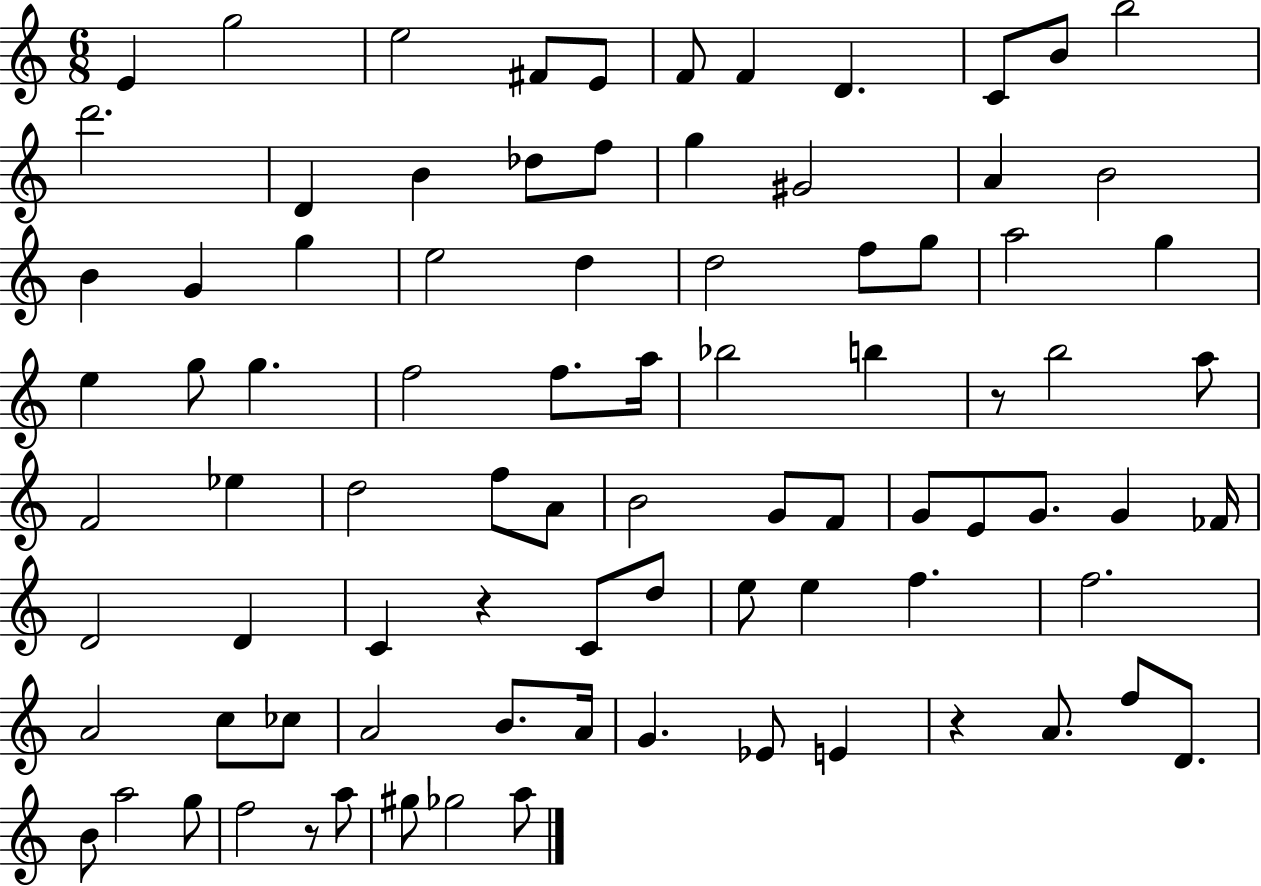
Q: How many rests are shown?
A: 4